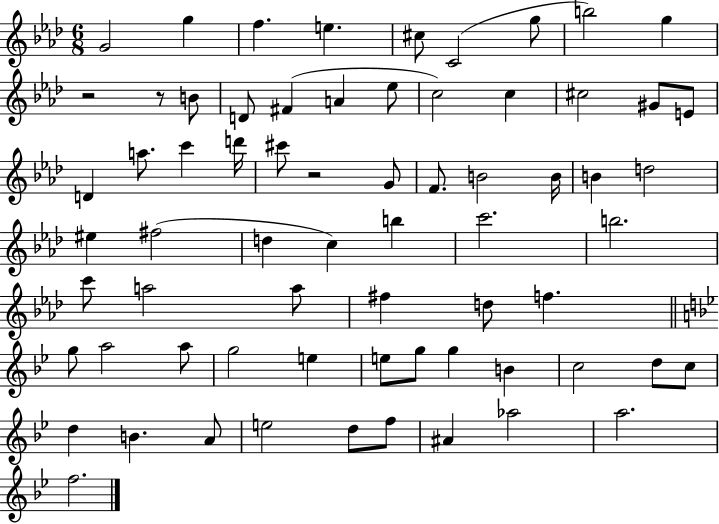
X:1
T:
M:6/8
L:1/8
K:Ab
G4 g2 | f3 =e3 | ^c (=C4 g | =b4) g2 |
z4 z =B | =D (^F2 =A2 e | c4) c2 | ^c4 ^G =E |
=D2 =a3/2 c'2 =d'/2 | ^c' z4 G | F3/2 =B4 =B/2 | =B2 =d4 |
^e2 (^f4 | =d2 c2) =b2 | c'6 | =b6 |
c' =a4 =a | ^f2 =d =f3 ||
K:Gm
g a4 a | g4 =e2 | =e g g2 =B2 | c4 d c |
d2 =B3 A | =e4 d f | ^A2 _a4 | a6 |
f6 |]